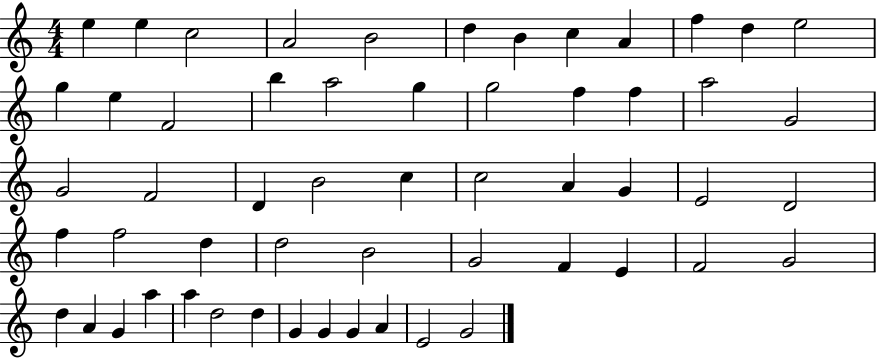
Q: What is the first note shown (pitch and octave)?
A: E5